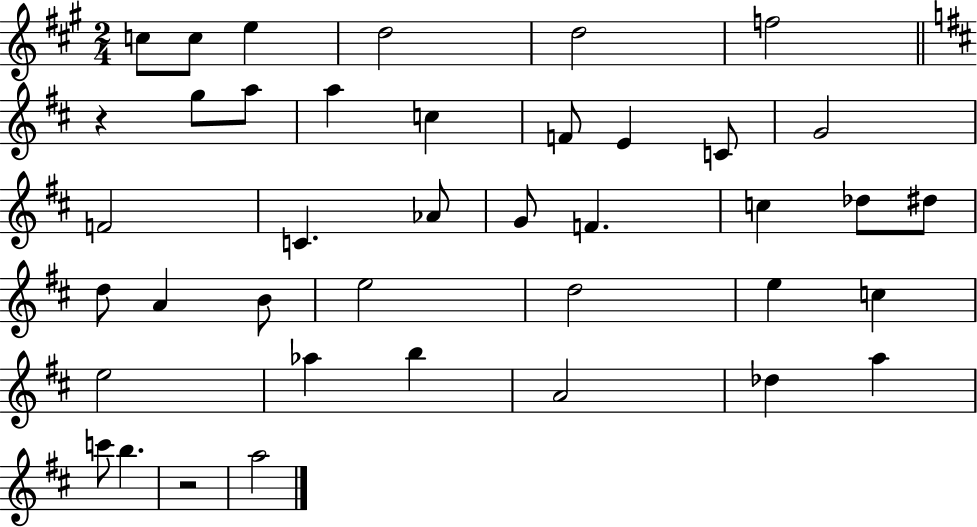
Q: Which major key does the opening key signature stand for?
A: A major